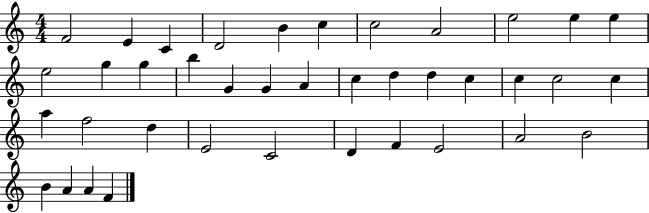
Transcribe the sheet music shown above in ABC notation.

X:1
T:
M:4/4
L:1/8
K:C
F4 E2 C2 | D4 B2 c2 | c4 A4 | e4 e2 e2 |
e4 g2 g2 | b2 G2 G2 A2 | c2 d2 d2 c2 | c2 c4 c2 |
a2 f4 d2 | E4 C4 | D2 F2 E4 | A4 B4 |
B2 A2 A2 F2 |]